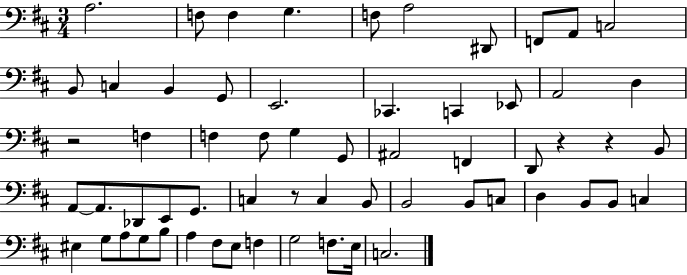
A3/h. F3/e F3/q G3/q. F3/e A3/h D#2/e F2/e A2/e C3/h B2/e C3/q B2/q G2/e E2/h. Cb2/q. C2/q Eb2/e A2/h D3/q R/h F3/q F3/q F3/e G3/q G2/e A#2/h F2/q D2/e R/q R/q B2/e A2/e A2/e. Db2/e E2/e G2/e. C3/q R/e C3/q B2/e B2/h B2/e C3/e D3/q B2/e B2/e C3/q E#3/q G3/e A3/e G3/e B3/e A3/q F#3/e E3/e F3/q G3/h F3/e. E3/s C3/h.